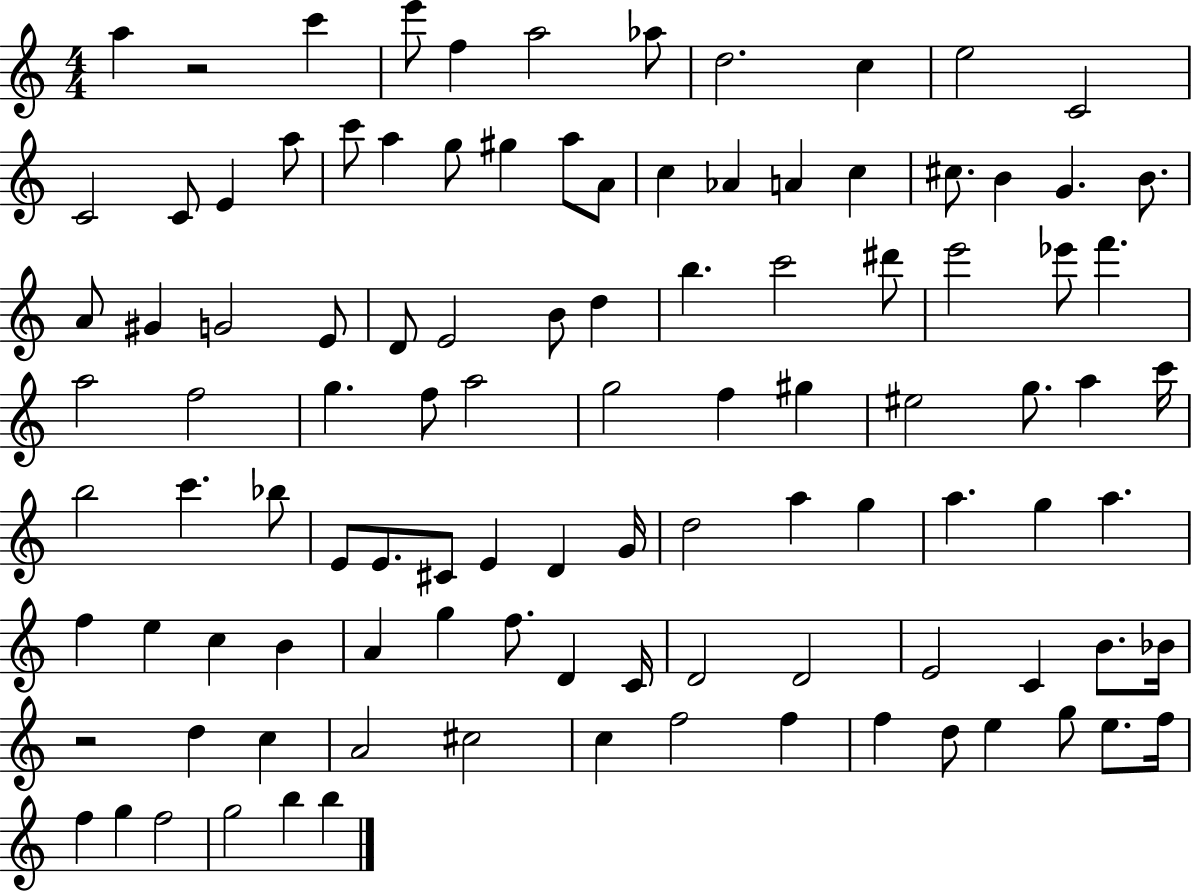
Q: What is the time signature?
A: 4/4